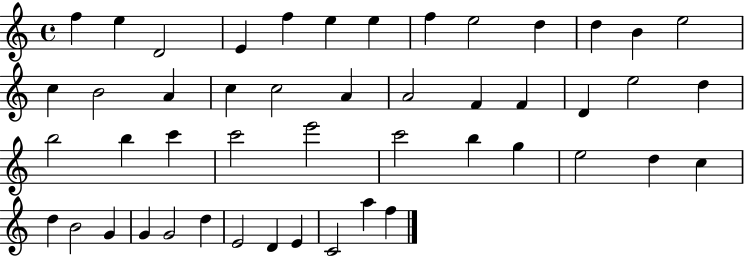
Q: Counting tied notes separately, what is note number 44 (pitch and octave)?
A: D4